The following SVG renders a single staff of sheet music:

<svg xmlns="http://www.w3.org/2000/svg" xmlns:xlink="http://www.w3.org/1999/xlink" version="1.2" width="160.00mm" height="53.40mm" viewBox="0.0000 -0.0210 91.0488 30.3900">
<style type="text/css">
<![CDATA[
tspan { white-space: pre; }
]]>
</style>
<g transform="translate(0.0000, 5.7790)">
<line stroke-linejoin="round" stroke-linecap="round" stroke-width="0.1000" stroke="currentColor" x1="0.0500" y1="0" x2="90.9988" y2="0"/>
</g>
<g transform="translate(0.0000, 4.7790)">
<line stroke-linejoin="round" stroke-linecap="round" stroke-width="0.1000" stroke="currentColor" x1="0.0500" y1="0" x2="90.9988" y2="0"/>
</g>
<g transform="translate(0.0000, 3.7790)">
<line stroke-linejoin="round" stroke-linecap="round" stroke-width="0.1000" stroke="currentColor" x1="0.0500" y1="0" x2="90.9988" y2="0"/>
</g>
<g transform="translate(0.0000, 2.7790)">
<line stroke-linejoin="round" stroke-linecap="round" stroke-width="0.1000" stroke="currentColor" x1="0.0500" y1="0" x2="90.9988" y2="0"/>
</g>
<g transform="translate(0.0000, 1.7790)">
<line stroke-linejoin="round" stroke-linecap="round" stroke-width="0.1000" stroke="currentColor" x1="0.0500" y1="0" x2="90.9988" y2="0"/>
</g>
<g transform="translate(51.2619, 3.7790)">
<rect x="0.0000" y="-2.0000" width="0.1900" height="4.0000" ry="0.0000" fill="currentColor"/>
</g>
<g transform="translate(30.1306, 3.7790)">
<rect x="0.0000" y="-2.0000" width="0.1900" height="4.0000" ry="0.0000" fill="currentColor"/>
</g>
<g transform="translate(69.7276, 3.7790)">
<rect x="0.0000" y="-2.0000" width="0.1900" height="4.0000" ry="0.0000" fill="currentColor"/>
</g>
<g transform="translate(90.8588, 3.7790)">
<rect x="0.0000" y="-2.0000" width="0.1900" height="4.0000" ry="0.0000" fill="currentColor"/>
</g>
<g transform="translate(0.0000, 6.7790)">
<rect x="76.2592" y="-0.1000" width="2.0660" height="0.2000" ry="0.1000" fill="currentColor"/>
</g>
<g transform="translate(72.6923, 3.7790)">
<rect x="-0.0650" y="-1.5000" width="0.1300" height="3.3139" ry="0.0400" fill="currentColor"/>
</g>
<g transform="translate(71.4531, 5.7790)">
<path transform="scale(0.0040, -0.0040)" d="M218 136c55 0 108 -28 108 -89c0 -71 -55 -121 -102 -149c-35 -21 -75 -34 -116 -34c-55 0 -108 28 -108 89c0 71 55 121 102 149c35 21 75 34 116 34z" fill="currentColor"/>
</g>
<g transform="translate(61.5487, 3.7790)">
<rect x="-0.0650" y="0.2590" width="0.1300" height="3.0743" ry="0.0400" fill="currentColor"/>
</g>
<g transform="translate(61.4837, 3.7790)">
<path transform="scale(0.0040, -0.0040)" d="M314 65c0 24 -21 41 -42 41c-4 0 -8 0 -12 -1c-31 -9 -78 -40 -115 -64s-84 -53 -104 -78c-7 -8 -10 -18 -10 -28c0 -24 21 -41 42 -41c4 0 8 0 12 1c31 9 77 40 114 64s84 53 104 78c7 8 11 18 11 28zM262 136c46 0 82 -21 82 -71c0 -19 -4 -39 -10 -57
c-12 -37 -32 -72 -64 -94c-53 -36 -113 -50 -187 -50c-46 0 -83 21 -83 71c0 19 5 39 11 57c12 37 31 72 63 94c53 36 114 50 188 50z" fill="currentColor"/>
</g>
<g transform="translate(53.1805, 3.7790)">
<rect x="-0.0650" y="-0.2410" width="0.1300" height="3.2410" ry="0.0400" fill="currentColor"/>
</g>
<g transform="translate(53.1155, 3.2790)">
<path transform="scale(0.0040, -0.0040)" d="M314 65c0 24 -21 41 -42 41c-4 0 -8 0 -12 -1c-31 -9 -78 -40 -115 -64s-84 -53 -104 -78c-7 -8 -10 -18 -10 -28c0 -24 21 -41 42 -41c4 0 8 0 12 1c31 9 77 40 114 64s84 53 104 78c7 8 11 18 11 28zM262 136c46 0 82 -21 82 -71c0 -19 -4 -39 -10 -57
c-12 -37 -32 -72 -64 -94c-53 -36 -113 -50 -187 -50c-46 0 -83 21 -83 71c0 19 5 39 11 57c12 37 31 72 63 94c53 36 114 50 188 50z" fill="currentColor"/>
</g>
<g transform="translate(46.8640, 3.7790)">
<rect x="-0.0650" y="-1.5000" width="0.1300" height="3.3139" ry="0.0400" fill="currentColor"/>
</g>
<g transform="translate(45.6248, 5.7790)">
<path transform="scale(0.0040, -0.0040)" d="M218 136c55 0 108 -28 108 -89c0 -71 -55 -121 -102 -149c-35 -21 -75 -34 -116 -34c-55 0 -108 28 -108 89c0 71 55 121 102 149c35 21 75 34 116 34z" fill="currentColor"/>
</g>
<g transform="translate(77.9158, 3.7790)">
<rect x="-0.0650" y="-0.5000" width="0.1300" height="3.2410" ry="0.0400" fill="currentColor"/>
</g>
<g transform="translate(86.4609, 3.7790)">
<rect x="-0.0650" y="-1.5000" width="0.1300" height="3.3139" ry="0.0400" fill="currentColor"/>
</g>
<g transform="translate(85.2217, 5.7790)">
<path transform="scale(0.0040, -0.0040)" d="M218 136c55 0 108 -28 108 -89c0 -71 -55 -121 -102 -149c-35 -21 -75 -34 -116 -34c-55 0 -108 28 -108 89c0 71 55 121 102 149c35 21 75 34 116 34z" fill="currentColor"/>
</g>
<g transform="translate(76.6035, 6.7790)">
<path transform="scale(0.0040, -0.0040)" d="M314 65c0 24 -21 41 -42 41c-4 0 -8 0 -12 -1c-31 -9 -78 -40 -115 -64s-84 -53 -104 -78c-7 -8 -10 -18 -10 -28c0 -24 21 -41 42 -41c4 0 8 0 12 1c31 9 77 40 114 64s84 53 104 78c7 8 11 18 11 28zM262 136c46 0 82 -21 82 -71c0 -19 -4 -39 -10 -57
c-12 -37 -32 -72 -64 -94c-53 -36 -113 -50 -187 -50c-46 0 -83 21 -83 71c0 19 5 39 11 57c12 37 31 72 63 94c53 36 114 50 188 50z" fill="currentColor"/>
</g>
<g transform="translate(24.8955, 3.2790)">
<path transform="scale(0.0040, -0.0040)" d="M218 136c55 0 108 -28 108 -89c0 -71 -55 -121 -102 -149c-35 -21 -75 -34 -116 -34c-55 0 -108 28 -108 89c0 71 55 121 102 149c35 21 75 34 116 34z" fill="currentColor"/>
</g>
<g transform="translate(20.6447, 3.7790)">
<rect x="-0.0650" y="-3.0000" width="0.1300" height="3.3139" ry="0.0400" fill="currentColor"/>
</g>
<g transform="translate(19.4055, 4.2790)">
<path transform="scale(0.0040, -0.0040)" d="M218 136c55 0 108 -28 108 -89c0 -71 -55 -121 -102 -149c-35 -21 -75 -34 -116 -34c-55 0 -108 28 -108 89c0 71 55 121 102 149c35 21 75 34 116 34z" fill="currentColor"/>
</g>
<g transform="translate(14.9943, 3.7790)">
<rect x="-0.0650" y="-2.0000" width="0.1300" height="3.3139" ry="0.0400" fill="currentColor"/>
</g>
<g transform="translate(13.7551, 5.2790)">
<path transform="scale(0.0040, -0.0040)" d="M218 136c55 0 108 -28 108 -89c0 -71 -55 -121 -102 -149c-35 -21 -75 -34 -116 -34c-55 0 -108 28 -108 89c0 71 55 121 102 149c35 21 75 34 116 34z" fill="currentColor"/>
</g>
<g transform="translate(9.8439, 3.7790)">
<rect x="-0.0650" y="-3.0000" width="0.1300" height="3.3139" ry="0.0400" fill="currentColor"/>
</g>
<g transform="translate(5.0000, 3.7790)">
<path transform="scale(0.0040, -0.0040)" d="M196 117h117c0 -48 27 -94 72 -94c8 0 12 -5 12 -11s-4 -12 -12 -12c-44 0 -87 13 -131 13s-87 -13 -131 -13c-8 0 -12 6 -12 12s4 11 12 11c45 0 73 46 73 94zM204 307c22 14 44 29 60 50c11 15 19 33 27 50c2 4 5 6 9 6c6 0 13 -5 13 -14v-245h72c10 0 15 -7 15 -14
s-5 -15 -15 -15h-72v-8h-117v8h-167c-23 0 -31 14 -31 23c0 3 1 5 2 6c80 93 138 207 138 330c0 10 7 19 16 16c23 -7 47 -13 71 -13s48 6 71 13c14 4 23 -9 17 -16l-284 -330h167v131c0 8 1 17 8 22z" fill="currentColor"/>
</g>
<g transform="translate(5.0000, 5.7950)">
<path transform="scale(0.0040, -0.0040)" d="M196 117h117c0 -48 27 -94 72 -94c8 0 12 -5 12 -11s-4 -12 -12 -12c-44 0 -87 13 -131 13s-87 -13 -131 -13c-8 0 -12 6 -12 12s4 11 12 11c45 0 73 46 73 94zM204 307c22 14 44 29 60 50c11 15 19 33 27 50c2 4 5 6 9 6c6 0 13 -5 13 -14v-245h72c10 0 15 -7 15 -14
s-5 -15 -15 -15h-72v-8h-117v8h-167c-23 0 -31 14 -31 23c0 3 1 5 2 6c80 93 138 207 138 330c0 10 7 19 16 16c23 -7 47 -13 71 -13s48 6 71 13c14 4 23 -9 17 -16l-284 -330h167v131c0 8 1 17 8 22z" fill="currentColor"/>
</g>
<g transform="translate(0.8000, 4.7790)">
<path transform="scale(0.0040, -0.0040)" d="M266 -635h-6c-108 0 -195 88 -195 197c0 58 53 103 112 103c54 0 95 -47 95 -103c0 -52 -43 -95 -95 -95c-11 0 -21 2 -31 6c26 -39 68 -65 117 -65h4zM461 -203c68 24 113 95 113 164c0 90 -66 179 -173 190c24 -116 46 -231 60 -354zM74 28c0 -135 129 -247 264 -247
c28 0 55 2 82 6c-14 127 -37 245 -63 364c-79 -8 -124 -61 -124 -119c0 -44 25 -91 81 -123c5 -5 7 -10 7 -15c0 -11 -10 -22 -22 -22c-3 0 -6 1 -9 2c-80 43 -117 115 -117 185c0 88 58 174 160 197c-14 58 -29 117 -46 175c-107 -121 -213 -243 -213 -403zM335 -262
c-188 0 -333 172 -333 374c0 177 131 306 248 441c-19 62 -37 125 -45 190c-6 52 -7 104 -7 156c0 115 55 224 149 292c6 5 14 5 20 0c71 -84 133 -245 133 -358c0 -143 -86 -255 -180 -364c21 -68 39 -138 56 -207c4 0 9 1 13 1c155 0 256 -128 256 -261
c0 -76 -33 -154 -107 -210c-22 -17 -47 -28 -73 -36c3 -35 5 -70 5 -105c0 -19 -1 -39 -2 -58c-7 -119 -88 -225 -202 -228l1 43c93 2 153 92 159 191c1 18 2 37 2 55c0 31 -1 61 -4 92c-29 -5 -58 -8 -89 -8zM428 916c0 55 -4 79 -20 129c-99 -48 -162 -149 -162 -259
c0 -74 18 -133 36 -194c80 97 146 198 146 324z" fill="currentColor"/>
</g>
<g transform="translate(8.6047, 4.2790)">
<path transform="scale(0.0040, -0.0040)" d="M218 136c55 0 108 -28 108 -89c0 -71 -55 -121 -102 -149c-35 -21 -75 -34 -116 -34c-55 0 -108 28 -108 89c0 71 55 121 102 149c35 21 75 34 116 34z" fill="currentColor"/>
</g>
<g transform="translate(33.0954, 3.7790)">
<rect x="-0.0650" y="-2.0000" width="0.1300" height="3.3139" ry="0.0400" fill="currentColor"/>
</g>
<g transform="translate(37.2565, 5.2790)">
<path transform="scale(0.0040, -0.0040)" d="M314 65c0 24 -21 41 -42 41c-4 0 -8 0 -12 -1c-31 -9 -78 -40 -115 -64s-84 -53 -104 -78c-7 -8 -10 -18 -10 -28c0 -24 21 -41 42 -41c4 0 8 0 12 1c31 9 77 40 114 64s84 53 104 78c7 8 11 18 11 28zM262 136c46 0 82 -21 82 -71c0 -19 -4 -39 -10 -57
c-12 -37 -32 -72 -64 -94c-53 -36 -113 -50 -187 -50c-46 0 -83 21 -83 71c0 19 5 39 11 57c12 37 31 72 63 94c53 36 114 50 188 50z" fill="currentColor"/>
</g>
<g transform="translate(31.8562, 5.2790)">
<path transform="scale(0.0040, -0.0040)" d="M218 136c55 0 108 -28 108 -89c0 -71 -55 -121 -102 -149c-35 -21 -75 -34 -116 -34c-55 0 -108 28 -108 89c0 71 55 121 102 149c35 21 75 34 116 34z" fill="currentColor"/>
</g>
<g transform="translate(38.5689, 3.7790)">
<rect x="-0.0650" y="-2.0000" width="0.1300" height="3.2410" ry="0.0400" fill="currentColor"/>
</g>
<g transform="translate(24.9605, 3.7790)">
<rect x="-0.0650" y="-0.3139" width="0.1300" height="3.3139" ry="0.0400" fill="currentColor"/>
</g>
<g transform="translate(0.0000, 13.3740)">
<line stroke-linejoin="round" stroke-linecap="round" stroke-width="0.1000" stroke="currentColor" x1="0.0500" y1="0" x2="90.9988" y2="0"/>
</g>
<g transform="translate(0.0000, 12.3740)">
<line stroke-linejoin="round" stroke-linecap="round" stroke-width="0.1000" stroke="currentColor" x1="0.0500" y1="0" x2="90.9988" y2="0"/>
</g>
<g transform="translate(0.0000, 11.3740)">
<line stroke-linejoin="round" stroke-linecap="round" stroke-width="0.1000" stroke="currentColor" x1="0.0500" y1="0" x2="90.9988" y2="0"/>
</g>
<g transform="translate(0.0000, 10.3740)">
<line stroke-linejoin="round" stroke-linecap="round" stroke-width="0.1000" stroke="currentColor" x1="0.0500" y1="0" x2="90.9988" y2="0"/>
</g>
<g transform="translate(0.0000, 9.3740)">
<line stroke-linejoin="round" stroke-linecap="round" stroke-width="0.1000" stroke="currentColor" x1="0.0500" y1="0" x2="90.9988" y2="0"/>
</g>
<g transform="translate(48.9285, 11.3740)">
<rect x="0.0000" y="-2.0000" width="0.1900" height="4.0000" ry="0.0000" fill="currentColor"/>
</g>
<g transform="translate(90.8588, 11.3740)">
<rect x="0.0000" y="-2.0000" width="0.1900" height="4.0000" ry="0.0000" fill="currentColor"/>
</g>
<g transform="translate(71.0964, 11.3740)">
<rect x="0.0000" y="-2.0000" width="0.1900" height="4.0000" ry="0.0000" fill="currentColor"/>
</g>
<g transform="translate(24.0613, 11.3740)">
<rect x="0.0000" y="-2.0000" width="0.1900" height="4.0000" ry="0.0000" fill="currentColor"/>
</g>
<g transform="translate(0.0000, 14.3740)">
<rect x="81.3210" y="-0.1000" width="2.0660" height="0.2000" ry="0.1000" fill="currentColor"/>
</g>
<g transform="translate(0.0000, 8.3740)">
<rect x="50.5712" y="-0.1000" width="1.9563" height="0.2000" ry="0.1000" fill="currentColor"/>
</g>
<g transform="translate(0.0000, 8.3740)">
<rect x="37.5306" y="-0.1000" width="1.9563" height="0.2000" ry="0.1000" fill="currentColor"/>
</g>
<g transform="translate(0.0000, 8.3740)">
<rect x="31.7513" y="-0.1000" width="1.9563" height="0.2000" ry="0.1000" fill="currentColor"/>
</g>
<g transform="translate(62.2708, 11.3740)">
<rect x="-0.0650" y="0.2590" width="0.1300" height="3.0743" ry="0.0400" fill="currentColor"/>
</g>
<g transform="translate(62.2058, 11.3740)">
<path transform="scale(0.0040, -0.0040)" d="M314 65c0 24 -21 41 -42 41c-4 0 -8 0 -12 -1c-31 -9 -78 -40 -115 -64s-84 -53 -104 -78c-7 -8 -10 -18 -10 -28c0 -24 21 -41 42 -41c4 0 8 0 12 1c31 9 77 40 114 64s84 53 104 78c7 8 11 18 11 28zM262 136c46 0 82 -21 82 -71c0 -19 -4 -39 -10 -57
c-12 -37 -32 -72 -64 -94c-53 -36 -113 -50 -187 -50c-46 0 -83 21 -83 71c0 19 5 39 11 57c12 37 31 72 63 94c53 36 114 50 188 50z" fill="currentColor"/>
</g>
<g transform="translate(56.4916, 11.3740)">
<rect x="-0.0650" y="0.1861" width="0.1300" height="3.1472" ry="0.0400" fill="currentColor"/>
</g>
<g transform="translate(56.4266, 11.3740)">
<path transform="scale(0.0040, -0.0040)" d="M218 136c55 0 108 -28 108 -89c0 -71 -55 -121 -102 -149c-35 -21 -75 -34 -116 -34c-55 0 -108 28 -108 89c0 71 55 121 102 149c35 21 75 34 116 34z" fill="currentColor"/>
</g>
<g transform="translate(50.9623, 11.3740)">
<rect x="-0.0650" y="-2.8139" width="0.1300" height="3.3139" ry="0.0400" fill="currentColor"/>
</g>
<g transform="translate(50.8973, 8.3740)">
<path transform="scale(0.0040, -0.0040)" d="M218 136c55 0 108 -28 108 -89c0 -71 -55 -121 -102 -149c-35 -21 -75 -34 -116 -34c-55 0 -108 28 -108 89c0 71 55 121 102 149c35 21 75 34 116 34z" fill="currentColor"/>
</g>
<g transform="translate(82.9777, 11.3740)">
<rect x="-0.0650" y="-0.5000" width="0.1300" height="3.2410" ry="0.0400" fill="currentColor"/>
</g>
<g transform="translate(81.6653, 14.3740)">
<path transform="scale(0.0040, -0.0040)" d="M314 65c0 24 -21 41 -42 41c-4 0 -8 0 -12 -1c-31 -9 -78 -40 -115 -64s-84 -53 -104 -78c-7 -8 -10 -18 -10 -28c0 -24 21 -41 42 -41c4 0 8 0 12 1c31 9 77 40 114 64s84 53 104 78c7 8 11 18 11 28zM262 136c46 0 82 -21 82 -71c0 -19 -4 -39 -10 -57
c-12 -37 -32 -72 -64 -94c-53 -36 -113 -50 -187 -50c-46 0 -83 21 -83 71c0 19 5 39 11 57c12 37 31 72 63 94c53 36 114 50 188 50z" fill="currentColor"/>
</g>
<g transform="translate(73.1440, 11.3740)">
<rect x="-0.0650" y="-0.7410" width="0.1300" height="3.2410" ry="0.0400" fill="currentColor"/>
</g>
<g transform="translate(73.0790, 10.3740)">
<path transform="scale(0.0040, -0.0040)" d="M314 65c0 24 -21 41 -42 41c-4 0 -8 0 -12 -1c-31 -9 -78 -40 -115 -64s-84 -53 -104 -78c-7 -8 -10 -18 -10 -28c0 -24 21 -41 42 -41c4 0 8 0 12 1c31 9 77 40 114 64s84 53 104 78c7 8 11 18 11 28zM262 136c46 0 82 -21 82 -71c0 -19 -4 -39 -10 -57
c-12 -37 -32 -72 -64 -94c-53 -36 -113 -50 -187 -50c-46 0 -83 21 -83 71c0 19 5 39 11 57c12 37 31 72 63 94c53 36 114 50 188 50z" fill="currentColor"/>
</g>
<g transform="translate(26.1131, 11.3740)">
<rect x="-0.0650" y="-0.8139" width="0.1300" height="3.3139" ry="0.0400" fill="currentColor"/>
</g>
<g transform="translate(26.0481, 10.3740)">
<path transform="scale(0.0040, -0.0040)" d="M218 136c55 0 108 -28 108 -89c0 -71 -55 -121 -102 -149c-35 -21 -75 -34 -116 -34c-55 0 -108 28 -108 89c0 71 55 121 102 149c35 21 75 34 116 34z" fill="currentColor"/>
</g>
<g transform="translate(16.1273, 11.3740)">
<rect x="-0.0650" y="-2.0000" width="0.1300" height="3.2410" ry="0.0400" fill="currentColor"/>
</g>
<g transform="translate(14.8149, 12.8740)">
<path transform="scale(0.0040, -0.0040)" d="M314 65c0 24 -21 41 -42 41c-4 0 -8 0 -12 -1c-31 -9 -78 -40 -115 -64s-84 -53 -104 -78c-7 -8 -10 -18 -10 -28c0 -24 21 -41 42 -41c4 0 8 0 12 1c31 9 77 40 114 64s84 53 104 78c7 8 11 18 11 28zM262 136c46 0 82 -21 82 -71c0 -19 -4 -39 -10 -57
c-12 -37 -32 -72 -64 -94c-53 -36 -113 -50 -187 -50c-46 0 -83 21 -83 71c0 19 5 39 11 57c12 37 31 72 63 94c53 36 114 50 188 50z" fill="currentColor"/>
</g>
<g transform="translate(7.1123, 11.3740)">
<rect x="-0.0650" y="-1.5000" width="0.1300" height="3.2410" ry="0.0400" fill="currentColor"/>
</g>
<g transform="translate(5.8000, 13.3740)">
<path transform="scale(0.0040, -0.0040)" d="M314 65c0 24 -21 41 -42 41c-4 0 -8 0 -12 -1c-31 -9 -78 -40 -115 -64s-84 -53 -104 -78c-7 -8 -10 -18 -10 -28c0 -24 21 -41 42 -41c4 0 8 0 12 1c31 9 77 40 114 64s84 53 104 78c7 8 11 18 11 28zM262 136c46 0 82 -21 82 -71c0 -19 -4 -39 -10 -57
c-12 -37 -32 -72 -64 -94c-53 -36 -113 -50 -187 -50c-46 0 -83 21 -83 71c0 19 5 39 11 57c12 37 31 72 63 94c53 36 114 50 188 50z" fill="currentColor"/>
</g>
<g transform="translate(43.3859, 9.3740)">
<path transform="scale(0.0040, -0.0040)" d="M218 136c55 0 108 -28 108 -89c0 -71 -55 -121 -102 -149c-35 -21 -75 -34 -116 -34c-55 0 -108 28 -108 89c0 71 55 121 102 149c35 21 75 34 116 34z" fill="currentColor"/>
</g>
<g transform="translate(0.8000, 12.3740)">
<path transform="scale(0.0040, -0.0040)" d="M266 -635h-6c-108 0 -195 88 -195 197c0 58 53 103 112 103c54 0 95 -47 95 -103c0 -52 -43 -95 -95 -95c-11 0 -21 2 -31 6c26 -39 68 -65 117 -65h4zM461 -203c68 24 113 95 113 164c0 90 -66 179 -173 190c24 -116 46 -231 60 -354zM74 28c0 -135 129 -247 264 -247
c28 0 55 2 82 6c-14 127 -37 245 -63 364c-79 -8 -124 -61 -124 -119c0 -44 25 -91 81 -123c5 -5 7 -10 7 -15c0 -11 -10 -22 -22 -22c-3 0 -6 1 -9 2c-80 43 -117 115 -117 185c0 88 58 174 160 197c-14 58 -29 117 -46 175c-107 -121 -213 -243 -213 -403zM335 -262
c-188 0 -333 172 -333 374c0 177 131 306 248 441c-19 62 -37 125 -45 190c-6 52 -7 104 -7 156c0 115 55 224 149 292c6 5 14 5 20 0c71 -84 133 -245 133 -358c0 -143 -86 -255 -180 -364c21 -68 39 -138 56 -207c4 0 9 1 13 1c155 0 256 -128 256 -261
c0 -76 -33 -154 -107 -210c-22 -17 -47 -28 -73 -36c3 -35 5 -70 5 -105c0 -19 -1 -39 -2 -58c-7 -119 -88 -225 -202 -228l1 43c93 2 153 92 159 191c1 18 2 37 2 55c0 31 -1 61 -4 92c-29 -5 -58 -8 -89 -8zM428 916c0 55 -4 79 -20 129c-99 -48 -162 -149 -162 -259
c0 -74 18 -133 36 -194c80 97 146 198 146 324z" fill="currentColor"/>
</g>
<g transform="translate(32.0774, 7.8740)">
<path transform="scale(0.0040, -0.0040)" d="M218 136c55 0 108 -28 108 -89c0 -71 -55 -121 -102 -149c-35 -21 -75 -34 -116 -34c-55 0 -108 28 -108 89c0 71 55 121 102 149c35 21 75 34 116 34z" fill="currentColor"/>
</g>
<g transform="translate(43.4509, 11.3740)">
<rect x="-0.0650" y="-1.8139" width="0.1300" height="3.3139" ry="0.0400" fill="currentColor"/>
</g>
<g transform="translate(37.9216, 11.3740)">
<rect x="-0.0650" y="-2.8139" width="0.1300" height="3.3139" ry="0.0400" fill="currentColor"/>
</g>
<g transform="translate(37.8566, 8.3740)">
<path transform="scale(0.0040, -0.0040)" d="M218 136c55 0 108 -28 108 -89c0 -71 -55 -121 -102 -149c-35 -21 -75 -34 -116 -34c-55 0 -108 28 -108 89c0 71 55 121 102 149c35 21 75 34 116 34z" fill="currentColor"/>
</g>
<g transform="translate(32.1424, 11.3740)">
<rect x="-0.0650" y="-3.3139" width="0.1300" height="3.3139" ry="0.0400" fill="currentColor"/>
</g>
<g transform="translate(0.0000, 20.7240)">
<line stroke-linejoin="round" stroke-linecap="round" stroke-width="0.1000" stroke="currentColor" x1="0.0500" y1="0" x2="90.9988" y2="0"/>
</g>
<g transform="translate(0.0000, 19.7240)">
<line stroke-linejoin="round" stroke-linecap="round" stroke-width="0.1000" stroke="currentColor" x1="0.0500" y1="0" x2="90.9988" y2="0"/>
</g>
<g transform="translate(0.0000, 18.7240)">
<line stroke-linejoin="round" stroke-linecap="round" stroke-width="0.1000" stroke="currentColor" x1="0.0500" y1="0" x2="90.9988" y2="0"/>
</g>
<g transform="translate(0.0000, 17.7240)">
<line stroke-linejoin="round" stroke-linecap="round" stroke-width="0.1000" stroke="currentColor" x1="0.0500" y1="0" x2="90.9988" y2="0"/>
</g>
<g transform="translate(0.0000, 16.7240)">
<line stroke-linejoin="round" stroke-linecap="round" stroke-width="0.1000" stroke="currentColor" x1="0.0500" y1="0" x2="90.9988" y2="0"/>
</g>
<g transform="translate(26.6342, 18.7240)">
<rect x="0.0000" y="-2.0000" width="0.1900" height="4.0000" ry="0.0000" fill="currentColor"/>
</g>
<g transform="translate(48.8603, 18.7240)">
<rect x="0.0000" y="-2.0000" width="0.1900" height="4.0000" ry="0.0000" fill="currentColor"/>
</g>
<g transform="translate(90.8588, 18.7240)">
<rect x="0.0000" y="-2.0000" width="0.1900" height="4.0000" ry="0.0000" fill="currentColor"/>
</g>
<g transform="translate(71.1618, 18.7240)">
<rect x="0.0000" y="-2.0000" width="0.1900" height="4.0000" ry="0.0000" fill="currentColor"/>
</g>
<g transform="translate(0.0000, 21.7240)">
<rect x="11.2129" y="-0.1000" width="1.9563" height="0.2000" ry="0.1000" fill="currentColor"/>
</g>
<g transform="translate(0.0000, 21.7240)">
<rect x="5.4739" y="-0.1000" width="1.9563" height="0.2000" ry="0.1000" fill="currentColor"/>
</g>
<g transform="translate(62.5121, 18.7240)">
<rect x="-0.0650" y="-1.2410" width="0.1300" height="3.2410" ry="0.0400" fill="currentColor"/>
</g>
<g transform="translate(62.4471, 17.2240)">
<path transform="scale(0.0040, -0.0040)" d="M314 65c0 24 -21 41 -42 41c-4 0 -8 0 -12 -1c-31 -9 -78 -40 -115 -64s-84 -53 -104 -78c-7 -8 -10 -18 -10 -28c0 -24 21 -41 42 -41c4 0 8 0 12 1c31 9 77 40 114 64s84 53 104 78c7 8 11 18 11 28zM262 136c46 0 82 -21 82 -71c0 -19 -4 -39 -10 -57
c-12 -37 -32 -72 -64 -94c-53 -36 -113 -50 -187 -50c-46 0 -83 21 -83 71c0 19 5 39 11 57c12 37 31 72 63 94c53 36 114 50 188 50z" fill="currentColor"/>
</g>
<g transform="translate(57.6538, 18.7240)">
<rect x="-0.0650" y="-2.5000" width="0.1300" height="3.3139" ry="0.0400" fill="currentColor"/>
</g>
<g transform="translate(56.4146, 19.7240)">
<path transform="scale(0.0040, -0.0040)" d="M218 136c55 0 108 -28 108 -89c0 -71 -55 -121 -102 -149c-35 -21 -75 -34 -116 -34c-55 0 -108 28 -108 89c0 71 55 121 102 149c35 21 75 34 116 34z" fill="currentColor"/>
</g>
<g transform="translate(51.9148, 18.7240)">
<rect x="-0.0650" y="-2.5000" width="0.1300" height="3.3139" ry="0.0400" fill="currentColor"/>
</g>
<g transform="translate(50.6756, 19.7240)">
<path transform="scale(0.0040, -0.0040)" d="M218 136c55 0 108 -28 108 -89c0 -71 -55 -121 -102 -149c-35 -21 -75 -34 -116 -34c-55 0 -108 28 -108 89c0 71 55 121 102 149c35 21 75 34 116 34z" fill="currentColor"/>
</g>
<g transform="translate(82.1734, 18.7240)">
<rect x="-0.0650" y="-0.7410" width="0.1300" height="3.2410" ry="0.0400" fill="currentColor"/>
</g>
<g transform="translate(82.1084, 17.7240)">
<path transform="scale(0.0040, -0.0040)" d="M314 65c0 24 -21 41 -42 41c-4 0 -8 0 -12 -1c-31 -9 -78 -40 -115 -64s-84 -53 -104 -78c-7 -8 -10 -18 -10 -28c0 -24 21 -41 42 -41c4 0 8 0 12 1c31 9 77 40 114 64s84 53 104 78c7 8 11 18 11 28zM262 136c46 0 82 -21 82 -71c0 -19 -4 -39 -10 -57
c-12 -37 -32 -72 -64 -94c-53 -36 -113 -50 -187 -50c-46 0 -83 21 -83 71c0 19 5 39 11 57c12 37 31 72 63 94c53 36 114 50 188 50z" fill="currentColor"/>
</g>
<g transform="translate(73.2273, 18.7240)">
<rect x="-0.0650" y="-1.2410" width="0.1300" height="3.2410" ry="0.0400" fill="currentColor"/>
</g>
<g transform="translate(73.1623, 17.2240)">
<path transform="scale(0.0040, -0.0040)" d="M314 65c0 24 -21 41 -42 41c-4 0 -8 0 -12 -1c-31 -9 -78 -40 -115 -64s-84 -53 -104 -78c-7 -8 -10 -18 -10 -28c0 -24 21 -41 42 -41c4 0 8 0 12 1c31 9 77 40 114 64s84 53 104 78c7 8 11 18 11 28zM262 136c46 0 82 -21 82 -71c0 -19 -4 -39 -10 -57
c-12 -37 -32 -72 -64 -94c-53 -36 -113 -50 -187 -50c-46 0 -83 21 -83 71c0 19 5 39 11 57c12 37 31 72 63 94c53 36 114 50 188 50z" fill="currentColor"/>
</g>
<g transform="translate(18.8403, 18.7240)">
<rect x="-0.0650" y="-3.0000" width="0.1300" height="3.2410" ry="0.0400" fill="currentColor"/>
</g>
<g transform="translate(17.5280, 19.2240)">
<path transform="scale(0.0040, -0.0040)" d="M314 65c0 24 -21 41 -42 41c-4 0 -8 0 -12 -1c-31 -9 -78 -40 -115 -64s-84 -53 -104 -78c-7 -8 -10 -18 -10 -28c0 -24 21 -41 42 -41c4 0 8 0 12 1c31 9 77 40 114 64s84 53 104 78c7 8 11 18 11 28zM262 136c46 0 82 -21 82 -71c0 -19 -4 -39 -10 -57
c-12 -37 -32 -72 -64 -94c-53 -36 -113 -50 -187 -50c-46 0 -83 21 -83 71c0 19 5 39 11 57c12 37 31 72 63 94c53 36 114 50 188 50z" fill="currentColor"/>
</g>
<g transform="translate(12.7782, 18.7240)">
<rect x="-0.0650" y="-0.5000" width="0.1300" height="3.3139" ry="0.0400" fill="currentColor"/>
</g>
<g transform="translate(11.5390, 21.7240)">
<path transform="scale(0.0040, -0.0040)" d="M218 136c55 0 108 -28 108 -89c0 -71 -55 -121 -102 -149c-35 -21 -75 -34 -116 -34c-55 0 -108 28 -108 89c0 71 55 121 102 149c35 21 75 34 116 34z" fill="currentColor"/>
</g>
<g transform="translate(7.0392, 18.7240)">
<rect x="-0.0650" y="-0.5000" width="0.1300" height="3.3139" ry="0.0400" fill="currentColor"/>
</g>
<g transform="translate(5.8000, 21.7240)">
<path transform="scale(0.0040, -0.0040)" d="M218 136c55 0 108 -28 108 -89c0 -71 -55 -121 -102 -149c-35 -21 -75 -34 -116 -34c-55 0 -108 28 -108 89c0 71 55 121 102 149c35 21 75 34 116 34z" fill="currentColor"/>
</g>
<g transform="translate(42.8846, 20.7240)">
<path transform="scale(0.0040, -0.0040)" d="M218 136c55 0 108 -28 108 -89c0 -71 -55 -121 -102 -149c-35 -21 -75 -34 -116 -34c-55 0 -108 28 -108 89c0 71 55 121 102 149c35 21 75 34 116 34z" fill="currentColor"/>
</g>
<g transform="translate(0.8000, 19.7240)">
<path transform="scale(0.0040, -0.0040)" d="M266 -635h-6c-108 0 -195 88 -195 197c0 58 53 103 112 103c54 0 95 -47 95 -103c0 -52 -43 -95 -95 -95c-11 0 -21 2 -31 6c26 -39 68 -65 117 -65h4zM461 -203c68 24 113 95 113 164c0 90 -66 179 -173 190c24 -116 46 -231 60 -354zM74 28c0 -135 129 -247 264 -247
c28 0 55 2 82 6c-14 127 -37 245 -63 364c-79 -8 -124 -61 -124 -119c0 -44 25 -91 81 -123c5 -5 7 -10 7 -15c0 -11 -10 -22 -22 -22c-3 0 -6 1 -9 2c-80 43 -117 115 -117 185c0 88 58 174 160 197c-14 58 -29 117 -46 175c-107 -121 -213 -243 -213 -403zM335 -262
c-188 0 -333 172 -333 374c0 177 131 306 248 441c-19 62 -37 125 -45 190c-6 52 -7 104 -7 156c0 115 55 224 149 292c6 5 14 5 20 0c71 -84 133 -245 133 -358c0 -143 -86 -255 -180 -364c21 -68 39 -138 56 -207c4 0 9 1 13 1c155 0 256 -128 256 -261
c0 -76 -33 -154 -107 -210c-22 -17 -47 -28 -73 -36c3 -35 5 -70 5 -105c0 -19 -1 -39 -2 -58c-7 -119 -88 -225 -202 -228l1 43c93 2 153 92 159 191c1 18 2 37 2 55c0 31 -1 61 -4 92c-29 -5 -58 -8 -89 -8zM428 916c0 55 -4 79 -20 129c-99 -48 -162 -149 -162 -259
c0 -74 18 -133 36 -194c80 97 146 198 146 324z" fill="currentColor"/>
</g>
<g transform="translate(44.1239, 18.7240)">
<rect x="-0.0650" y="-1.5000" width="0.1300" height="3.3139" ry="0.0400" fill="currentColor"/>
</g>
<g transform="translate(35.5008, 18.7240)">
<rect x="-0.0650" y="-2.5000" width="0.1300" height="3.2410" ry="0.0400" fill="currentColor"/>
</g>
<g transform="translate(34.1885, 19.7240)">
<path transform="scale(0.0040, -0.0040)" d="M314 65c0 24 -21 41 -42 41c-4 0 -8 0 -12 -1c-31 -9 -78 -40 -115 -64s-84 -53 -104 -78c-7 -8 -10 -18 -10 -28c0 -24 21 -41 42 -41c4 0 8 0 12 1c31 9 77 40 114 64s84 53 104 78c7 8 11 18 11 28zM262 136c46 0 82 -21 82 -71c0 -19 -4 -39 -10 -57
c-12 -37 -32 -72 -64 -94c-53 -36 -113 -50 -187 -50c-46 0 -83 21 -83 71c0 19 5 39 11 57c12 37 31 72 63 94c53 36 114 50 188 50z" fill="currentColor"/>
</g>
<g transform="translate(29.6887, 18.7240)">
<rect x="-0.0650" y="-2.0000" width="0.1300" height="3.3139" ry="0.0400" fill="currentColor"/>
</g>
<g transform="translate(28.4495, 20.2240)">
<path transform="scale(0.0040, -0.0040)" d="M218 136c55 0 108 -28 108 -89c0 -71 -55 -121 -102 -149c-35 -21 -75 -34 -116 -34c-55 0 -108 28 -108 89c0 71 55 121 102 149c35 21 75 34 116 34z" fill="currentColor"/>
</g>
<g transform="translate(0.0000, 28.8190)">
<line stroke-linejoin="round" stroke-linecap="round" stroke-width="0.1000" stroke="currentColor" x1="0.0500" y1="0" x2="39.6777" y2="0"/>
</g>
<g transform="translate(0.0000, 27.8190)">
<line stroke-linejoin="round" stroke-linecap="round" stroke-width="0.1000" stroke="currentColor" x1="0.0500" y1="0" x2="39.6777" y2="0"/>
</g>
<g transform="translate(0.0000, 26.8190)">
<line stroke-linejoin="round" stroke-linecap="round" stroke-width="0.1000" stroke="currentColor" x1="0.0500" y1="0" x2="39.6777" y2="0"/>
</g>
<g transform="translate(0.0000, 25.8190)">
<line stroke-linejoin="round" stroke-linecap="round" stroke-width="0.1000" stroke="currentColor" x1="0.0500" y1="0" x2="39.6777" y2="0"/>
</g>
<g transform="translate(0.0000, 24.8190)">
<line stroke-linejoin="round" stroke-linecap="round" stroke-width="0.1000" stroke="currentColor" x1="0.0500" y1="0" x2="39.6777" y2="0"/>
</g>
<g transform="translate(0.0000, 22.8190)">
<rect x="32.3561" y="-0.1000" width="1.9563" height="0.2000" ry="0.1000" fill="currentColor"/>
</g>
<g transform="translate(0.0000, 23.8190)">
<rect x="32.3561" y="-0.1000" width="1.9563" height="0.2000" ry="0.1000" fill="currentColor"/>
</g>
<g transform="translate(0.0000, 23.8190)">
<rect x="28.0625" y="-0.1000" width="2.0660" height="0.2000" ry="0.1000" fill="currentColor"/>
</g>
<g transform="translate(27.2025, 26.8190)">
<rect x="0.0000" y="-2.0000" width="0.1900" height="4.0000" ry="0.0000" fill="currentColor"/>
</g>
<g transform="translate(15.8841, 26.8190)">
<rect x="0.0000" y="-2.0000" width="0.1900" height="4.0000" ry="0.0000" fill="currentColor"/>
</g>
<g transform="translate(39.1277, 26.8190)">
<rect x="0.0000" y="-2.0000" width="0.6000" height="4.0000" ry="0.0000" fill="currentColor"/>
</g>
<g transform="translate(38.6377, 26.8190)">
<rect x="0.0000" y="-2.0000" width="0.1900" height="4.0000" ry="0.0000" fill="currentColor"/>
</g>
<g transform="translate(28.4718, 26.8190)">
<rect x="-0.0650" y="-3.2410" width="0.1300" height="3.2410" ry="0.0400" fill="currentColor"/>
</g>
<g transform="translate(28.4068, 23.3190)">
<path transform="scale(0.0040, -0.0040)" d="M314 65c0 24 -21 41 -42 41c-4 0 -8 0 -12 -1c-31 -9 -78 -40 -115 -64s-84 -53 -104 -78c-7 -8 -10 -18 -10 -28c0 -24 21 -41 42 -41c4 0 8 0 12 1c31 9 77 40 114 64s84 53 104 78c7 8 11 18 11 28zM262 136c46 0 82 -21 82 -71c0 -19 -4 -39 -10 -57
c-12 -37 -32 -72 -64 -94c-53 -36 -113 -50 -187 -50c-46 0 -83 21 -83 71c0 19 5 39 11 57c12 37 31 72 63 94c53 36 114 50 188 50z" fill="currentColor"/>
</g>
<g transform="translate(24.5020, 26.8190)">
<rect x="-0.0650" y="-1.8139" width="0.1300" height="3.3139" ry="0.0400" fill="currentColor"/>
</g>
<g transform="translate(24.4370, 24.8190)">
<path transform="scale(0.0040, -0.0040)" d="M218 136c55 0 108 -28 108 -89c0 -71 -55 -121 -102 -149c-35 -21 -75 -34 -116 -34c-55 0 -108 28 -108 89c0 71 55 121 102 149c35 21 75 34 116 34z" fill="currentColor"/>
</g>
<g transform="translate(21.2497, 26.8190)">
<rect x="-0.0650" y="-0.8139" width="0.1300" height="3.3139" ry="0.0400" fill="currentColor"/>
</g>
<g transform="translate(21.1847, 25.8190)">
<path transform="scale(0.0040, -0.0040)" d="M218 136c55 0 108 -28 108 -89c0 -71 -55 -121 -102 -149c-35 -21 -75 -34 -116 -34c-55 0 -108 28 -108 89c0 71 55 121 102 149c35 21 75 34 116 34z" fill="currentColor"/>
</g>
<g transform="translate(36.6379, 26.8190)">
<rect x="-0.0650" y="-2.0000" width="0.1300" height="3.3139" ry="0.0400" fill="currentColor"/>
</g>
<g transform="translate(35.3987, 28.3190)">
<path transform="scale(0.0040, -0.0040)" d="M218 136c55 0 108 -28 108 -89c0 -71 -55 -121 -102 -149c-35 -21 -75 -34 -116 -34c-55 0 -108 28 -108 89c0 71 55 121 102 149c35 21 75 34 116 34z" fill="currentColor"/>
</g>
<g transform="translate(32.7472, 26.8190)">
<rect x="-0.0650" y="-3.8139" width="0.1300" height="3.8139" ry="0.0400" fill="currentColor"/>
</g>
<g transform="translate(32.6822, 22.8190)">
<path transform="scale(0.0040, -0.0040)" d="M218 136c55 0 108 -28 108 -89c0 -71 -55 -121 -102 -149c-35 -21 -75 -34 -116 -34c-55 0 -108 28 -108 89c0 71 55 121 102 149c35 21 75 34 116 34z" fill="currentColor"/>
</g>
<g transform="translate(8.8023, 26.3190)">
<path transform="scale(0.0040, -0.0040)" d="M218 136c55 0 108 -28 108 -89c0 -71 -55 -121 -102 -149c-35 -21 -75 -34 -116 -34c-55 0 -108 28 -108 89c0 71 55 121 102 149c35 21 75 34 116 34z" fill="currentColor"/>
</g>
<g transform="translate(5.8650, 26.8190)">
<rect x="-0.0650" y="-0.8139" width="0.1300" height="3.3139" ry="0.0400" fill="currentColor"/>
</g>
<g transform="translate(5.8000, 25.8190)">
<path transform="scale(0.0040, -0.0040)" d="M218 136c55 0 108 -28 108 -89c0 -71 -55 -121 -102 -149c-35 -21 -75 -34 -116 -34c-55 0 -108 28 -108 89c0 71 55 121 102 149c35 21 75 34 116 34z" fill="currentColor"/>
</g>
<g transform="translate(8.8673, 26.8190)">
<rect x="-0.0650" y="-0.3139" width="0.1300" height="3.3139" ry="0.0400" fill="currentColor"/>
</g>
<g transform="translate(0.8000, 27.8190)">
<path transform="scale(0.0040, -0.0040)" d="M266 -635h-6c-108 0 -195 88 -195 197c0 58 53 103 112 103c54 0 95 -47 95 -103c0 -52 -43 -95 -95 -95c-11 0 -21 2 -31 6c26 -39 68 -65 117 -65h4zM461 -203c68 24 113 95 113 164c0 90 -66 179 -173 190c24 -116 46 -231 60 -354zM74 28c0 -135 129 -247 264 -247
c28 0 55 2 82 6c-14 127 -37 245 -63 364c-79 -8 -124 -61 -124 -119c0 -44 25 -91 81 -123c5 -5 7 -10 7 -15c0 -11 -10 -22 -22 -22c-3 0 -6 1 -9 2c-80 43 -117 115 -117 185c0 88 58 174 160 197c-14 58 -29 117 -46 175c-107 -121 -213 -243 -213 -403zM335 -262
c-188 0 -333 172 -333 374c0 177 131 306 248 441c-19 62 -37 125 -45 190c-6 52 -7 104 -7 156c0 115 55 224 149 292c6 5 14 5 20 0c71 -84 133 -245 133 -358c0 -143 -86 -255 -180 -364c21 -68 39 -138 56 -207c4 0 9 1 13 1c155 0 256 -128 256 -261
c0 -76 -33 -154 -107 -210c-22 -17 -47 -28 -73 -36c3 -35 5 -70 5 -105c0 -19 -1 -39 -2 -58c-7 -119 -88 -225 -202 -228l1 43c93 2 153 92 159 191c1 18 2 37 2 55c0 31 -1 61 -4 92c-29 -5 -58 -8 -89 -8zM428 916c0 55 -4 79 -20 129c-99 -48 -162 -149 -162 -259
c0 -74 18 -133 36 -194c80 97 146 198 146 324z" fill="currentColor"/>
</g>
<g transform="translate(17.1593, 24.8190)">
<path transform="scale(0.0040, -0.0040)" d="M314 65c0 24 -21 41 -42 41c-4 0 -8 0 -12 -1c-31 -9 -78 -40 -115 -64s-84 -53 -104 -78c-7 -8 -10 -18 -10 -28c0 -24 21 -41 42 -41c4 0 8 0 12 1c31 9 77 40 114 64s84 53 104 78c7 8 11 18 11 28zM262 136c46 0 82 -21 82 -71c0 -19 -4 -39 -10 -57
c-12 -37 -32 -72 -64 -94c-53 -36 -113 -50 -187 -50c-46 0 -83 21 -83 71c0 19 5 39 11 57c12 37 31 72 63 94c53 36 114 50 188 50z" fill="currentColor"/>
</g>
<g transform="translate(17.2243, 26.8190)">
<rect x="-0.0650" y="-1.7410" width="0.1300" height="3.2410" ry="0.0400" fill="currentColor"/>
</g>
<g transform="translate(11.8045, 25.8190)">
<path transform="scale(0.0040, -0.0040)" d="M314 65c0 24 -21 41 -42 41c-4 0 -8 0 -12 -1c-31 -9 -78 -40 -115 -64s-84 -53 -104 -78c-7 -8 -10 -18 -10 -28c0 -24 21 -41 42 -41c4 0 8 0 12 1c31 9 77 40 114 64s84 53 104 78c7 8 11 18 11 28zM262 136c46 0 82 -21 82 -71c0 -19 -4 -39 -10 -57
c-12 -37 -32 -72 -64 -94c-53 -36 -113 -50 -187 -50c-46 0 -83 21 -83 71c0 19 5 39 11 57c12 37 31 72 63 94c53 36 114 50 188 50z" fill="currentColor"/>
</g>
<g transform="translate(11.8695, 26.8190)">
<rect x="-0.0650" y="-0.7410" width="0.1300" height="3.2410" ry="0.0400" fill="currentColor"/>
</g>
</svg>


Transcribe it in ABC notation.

X:1
T:
M:4/4
L:1/8
K:C
A2 F2 A2 c2 | F2 F4 E2 | c4 B4 | E2 C4 E2 |
E4 F4 | d2 b2 a2 f2 | a2 B2 B4 | d4 C4 |
C2 C2 A4 | F2 G4 E2 | G2 G2 e4 | e4 d4 |
d2 c2 d4 | f4 d2 f2 | b4 c'2 F2 |]